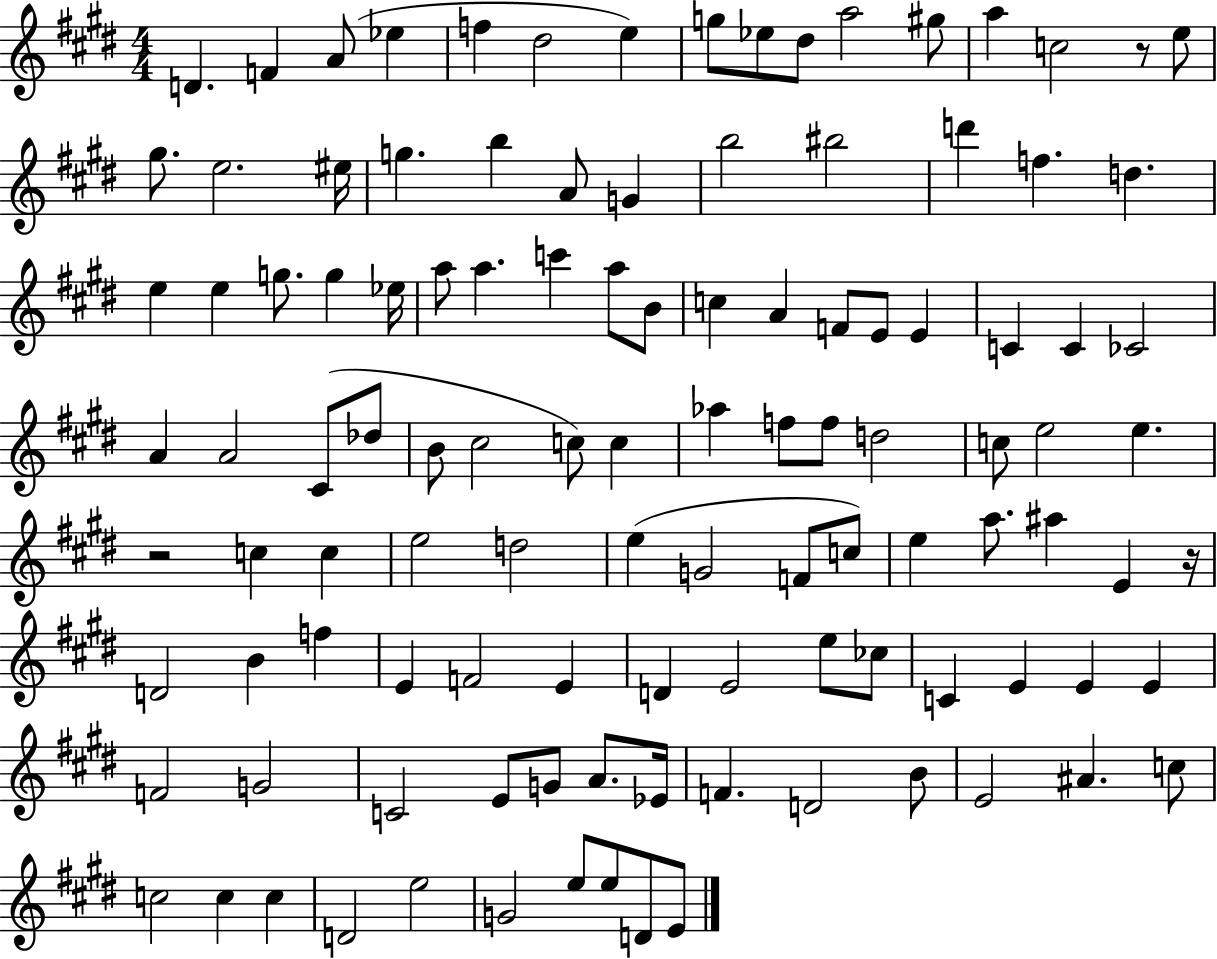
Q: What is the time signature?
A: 4/4